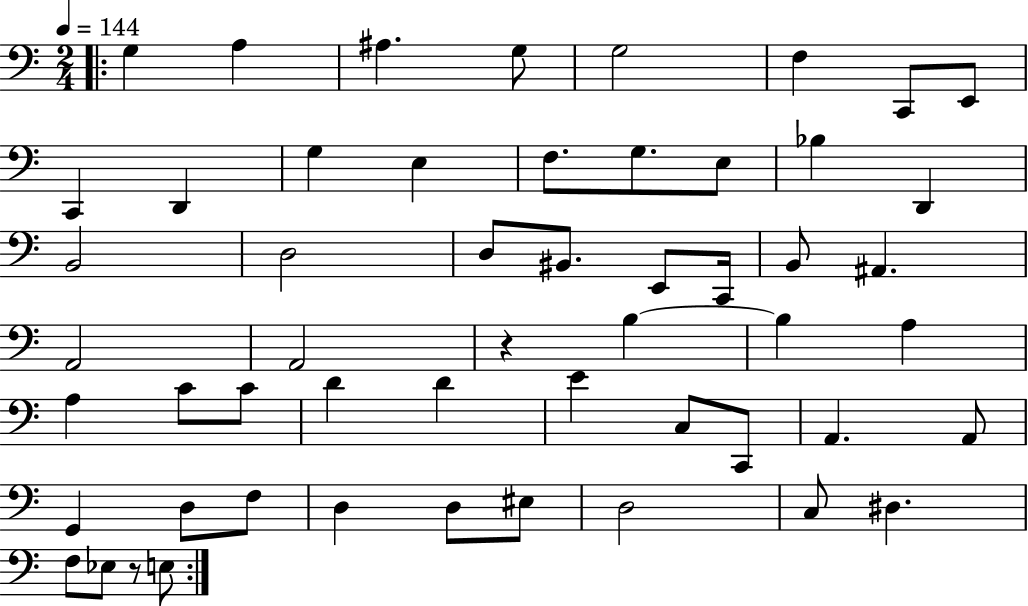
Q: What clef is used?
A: bass